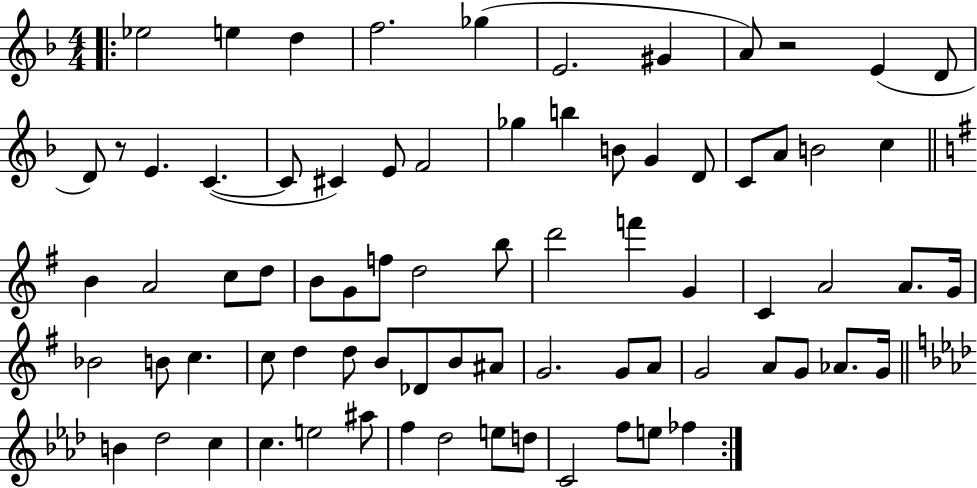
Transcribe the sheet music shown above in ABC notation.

X:1
T:
M:4/4
L:1/8
K:F
|: _e4 =e2 d2 | f6 (_g2 | E6 ^G2 | A) z4 (E2 D |
D) z E3 (C3- | C ^C2) E F4 | _g2 =b2 =B =G2 D | C A =B4 c2 ||
K:G
B2 A4 c d | B G =f d4 b | d'4 =f'2 G2 | C2 A4 A3/2 G/2 |
_B4 =B c3 | c d2 d B _D B ^A | G6 G A | G4 A G _A3/2 G/2 ||
K:Ab
=B2 d4 c2 | c3 =e4 ^a | f2 d4 =e =d | C4 f =e _f2 :|